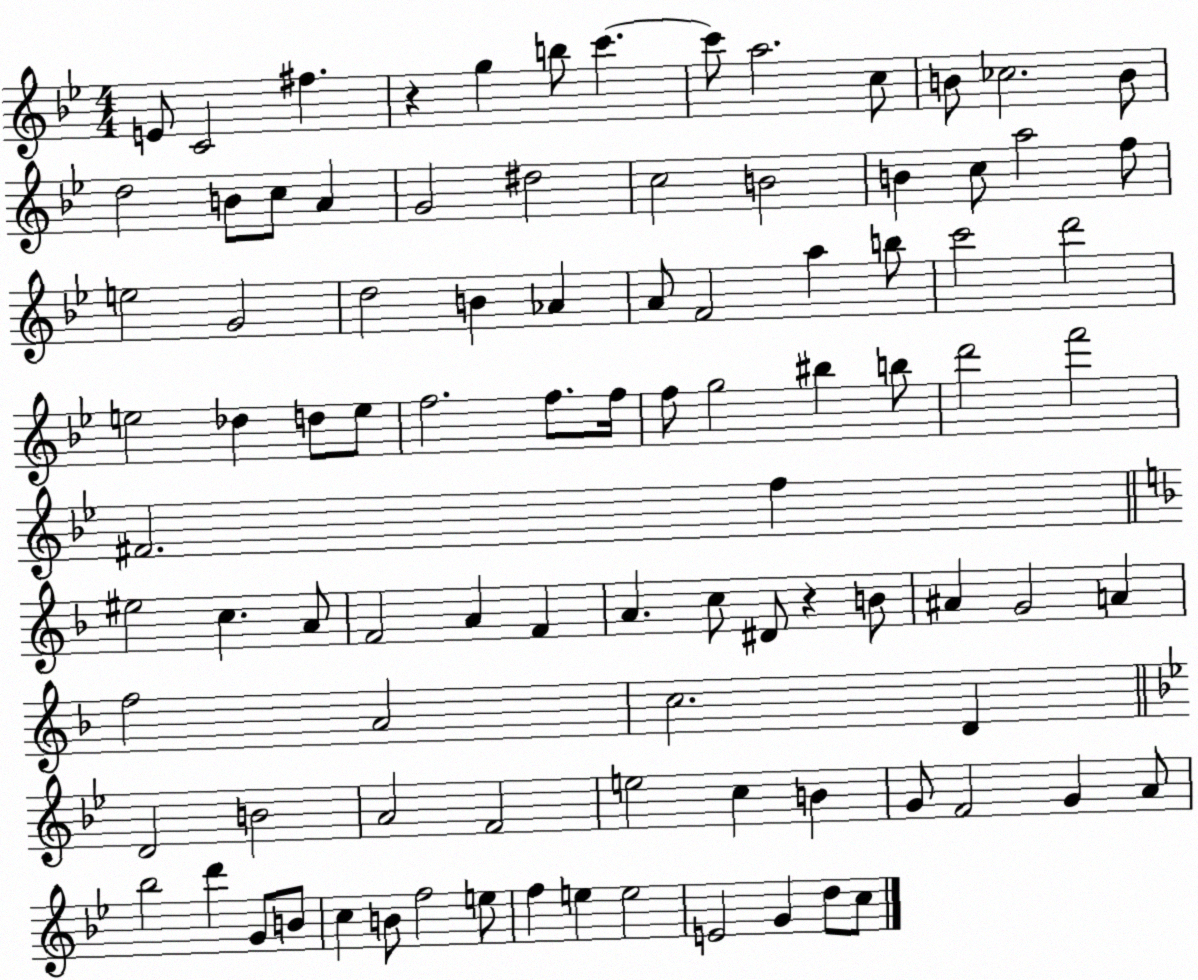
X:1
T:
M:4/4
L:1/8
K:Bb
=E C4 ^f3 | z2 g2 =b c'3- | c' a6 c | =B _c6 =B |
d4 =B c A2 | G4 ^d4 | c4 =B4 | =B2 c a4 f |
=e4 G4 | d4 =B2 _A2 | A F4 a2 =b | c'4 d'4 |
=e4 _d2 =d =e | f6 f3/2 f/2 | f g4 ^b2 =b | d'4 f'4 |
^F6 =f2 ||
K:Dm
^e4 c3 A | F4 A2 F2 | A3 c ^D z2 =B | ^A2 G4 =A2 |
f4 A4 | c6 D2 ||
K:Bb
D4 =B4 | A4 F4 | =e4 c2 =B2 | G F4 G2 A |
b4 d'2 G =B | c2 =B f4 =e | f2 =e2 =e4 | =E4 G2 d c |]